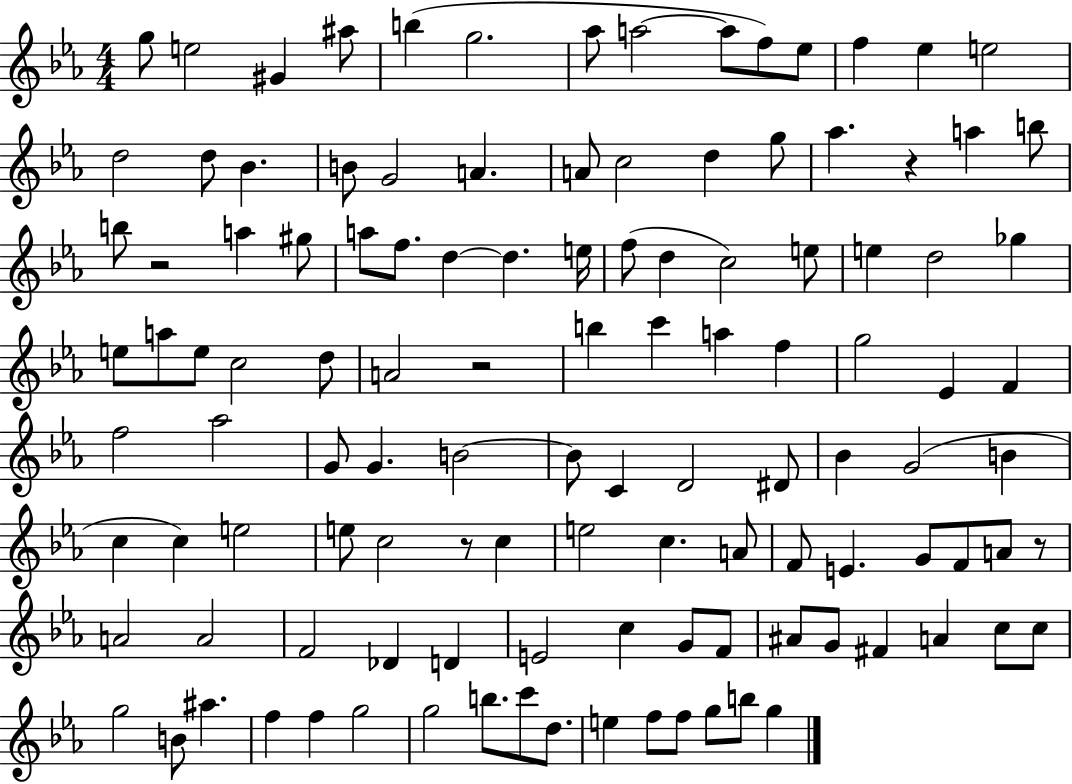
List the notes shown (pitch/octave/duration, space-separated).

G5/e E5/h G#4/q A#5/e B5/q G5/h. Ab5/e A5/h A5/e F5/e Eb5/e F5/q Eb5/q E5/h D5/h D5/e Bb4/q. B4/e G4/h A4/q. A4/e C5/h D5/q G5/e Ab5/q. R/q A5/q B5/e B5/e R/h A5/q G#5/e A5/e F5/e. D5/q D5/q. E5/s F5/e D5/q C5/h E5/e E5/q D5/h Gb5/q E5/e A5/e E5/e C5/h D5/e A4/h R/h B5/q C6/q A5/q F5/q G5/h Eb4/q F4/q F5/h Ab5/h G4/e G4/q. B4/h B4/e C4/q D4/h D#4/e Bb4/q G4/h B4/q C5/q C5/q E5/h E5/e C5/h R/e C5/q E5/h C5/q. A4/e F4/e E4/q. G4/e F4/e A4/e R/e A4/h A4/h F4/h Db4/q D4/q E4/h C5/q G4/e F4/e A#4/e G4/e F#4/q A4/q C5/e C5/e G5/h B4/e A#5/q. F5/q F5/q G5/h G5/h B5/e. C6/e D5/e. E5/q F5/e F5/e G5/e B5/e G5/q